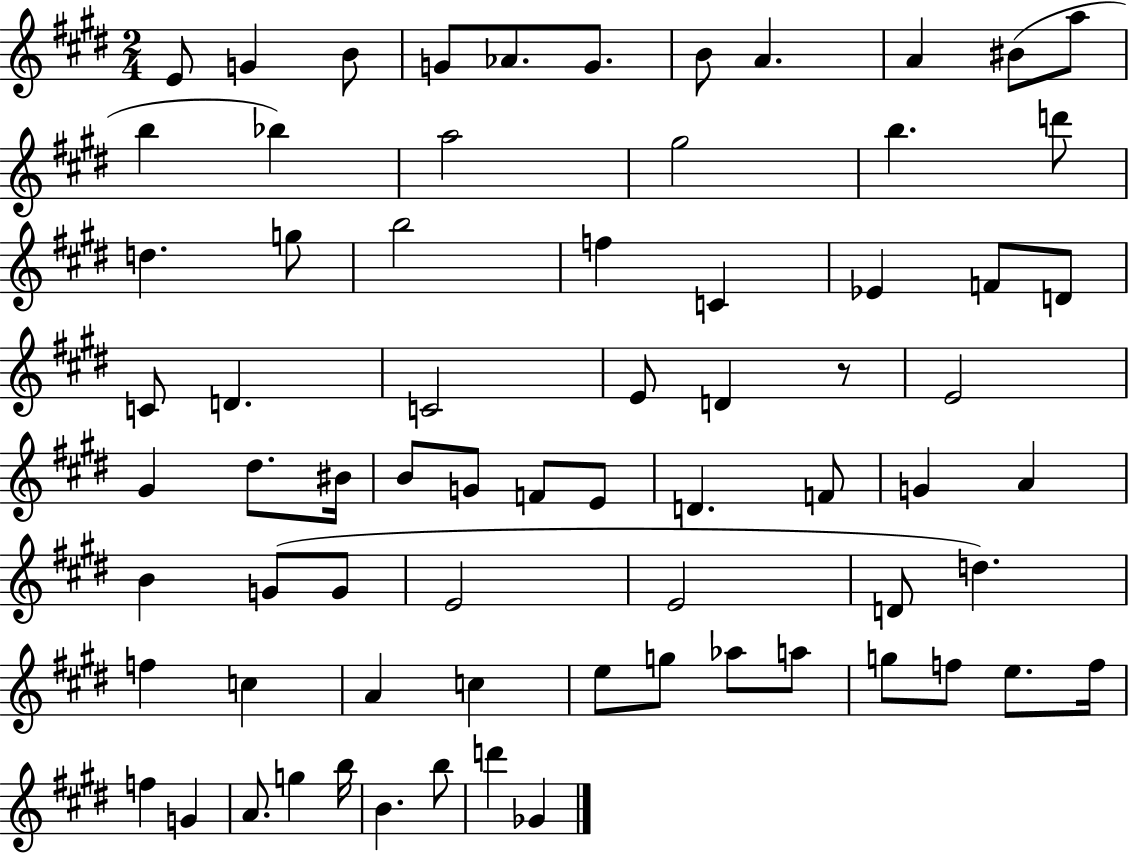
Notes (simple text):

E4/e G4/q B4/e G4/e Ab4/e. G4/e. B4/e A4/q. A4/q B#4/e A5/e B5/q Bb5/q A5/h G#5/h B5/q. D6/e D5/q. G5/e B5/h F5/q C4/q Eb4/q F4/e D4/e C4/e D4/q. C4/h E4/e D4/q R/e E4/h G#4/q D#5/e. B#4/s B4/e G4/e F4/e E4/e D4/q. F4/e G4/q A4/q B4/q G4/e G4/e E4/h E4/h D4/e D5/q. F5/q C5/q A4/q C5/q E5/e G5/e Ab5/e A5/e G5/e F5/e E5/e. F5/s F5/q G4/q A4/e. G5/q B5/s B4/q. B5/e D6/q Gb4/q